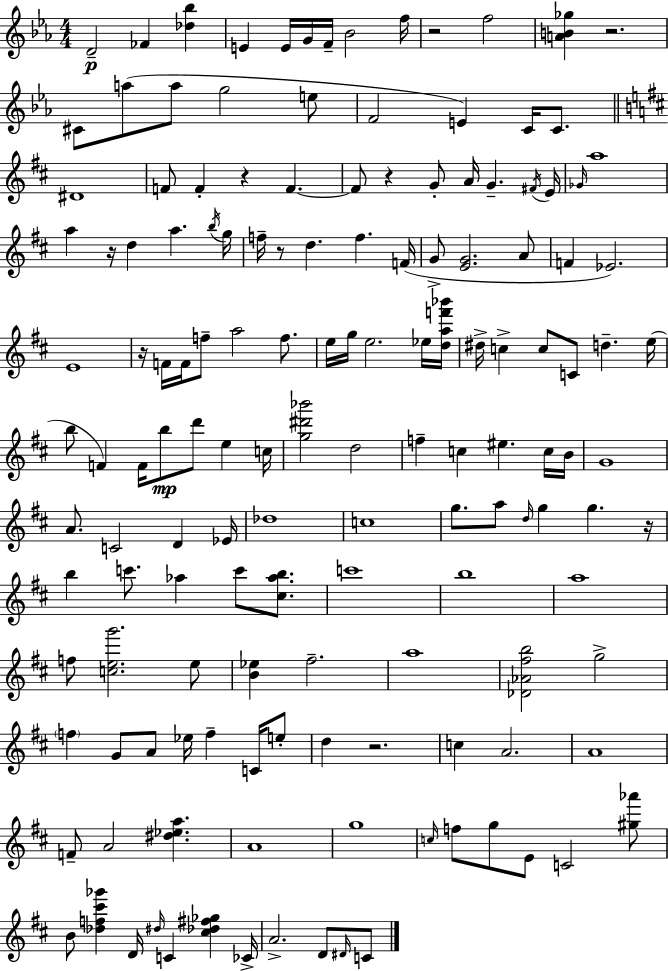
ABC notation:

X:1
T:
M:4/4
L:1/8
K:Eb
!p!!tenuto!D4 _F2 [_db]2 | =E2 =E/2 G/2 !tenuto!F/2 B4 f/2 | z4 f4 | [=A=B_g]2 z6 |
^C (=a =a g4 =e | F4 =E2) C/2 C3/2 ||
K:D
^D8 | =F .=F2 z2 =F3- | =F z2 .G A/2 !tenuto!G3 {/^F/2} E/2 | {_G/2} a8 |
a2 z/2 d2 a3 {/b/2} g/2 | !tenuto!=f/2 z d3 =f3 (=F/2 | !accent!G [EG]6 A | =F2 _E6) |
E8 | z/2 =F/2 =F/2 !tenuto!=f a4 =f3/2 | e/2 g/2 e6 _e/2 [da=f'_b']/2 | !accent!^d/2 !accent!=c2 =c =C !tenuto!=d3 (e/2 |
b =F2) =F/2 !mp!b d' e2 =c/2 | [g^d'_b']4 =d4 | !tenuto!=f2 =c2 ^e3 =c/2 B/2 | G8 |
A3/2 =C4 D2 _E/2 | _d8 | =c8 | g3/2 a {d/2} g2 g3 z/2 |
b2 =c'3/2 _a2 =c' [^c_ab]3/2 | =c'8 | b8 | a8 |
=f [=ceg']6 e | [B_e]2 !tenuto!f6 | a8 | [_D_Afb]4 !accent!g4 |
=f2 G A _e/2 !tenuto!=f2 =C/2 .=e | d2 z6 | =c2 A6 | A8 |
!tenuto!=F A4 [^d_ea]3 | A8 | g8 | {=c/2} =f g E =C4 [^g_a'] |
B [_d=fc'_g']2 =D/2 {^d/2} =C2 [^c_d^f_g]2 !accent!_C/2 | !accent!A6 D {^D/2} =C |]